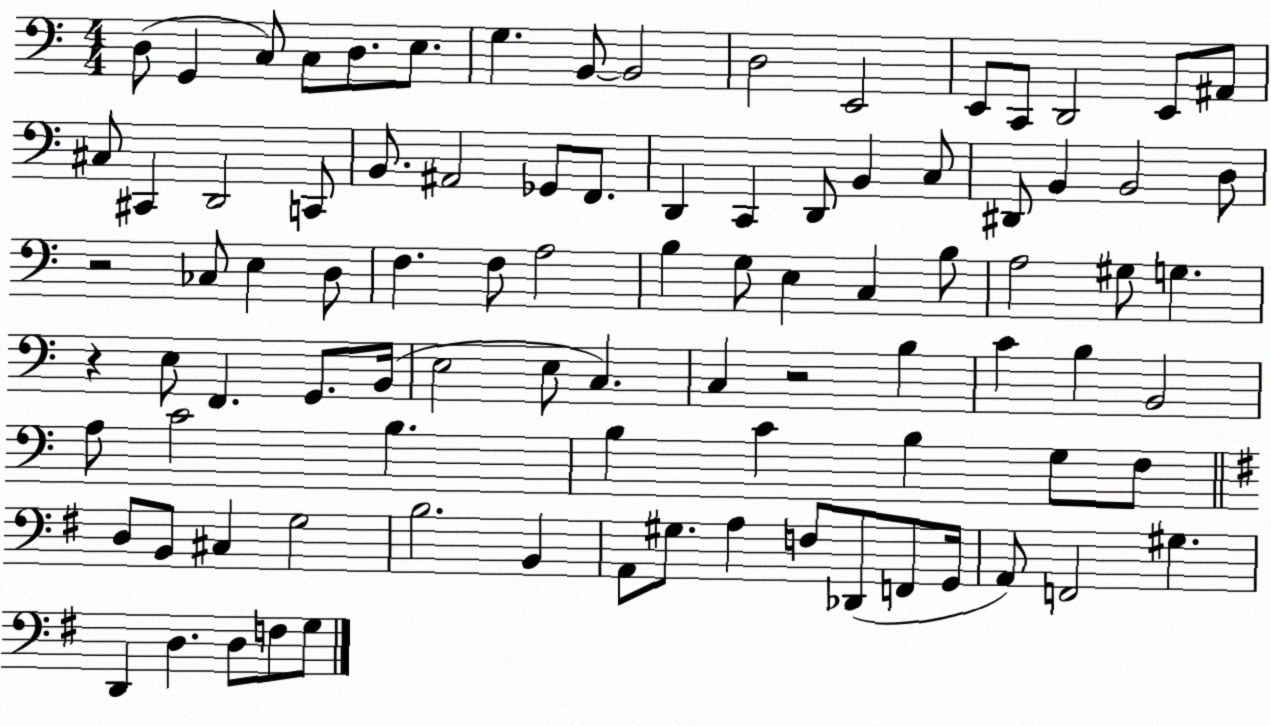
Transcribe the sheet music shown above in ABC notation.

X:1
T:
M:4/4
L:1/8
K:C clef=bass
(D, G,,2 C,) C, D,3/2 E,3/2 | G,3 B,,- B,,4 | D,4 E,,4 | E,, C,, D,,4 E,, ^A,, |
^C, ^C,,2 D,,4 =C,, | B,,3/2 ^A,,4 _G,, F,,3/2 | D,,2 C,,2 D,, B,,2 C, | ^D,, B,,2 B,,4 =D, |
z4 _C, E,2 D, | F,3 F, A,4 | B,2 G, E,2 C,2 B, | A,4 ^G, =G,3 |
z2 E, F,,3 G,,3/2 (B,,/2 | E,4 E, C,3) | C,2 z4 B,2 | C2 B,2 B,,4 |
A, C4 B,3 | B,2 C2 B,2 G, F, ||
K:G clef=bass
D, B,, ^C,2 G,4 | B,6 B,,2 | A,, ^G,3/2 A,2 =F, (_D,, =F,, =G,,/2 | A,,) =F,,4 ^G,3 |
D,,2 D,3 D, =F, G, |]